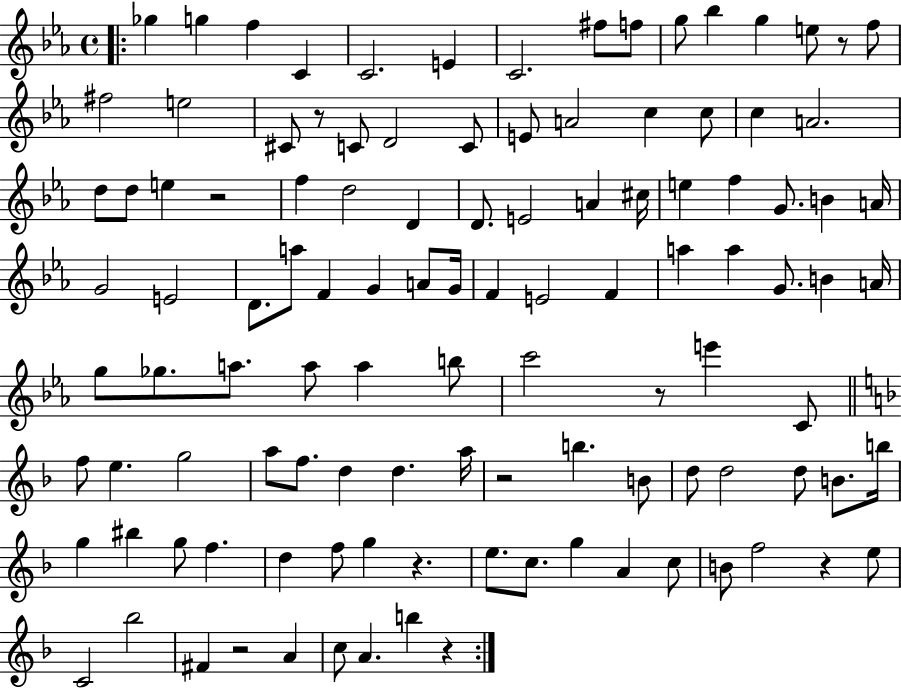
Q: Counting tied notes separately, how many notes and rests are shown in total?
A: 112